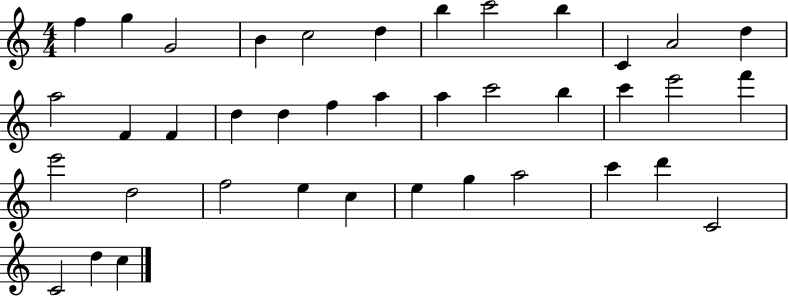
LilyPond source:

{
  \clef treble
  \numericTimeSignature
  \time 4/4
  \key c \major
  f''4 g''4 g'2 | b'4 c''2 d''4 | b''4 c'''2 b''4 | c'4 a'2 d''4 | \break a''2 f'4 f'4 | d''4 d''4 f''4 a''4 | a''4 c'''2 b''4 | c'''4 e'''2 f'''4 | \break e'''2 d''2 | f''2 e''4 c''4 | e''4 g''4 a''2 | c'''4 d'''4 c'2 | \break c'2 d''4 c''4 | \bar "|."
}